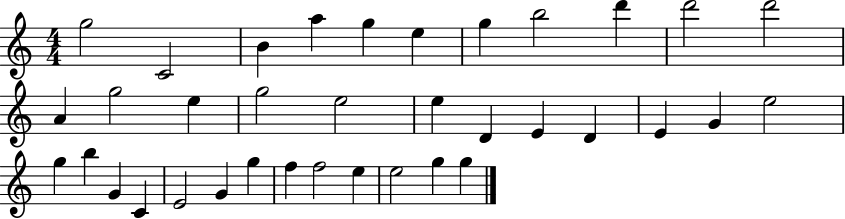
{
  \clef treble
  \numericTimeSignature
  \time 4/4
  \key c \major
  g''2 c'2 | b'4 a''4 g''4 e''4 | g''4 b''2 d'''4 | d'''2 d'''2 | \break a'4 g''2 e''4 | g''2 e''2 | e''4 d'4 e'4 d'4 | e'4 g'4 e''2 | \break g''4 b''4 g'4 c'4 | e'2 g'4 g''4 | f''4 f''2 e''4 | e''2 g''4 g''4 | \break \bar "|."
}